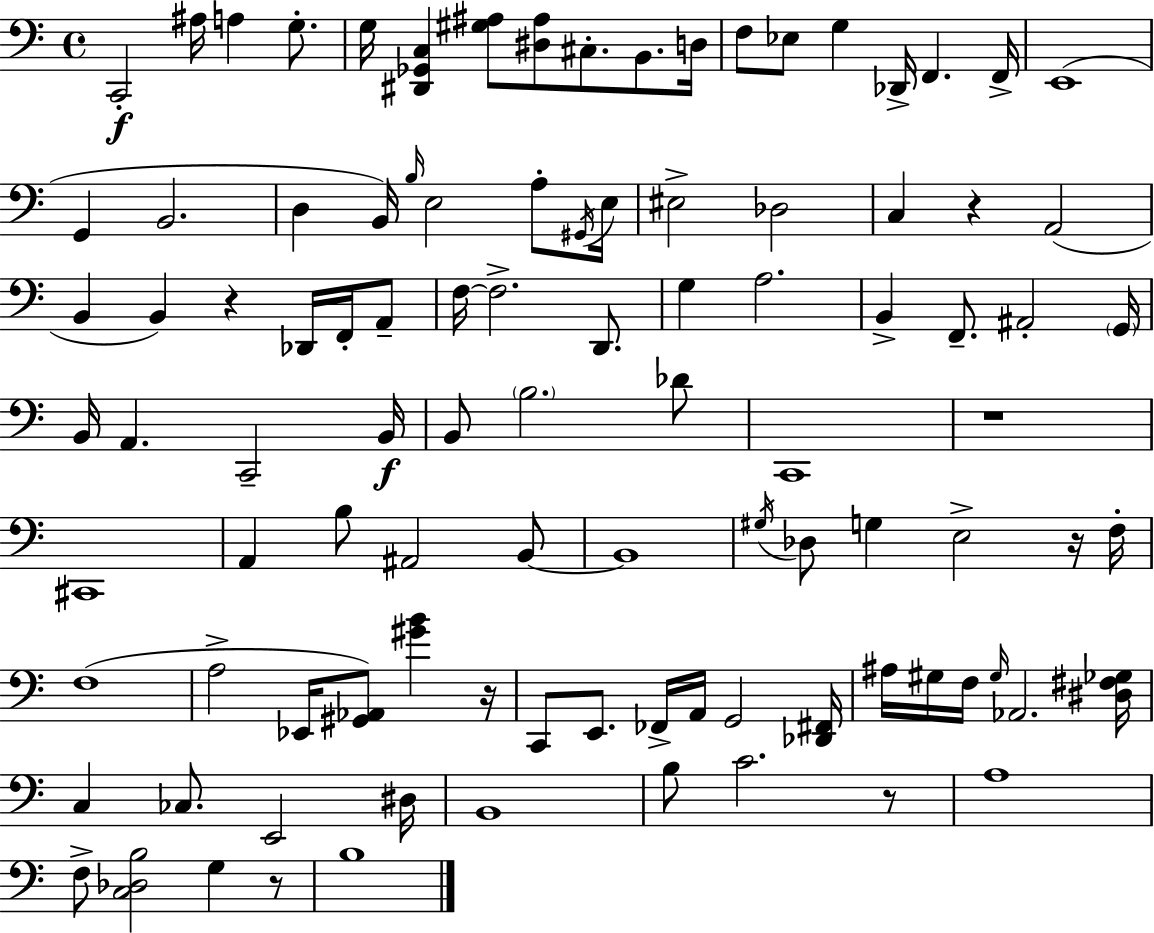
C2/h A#3/s A3/q G3/e. G3/s [D#2,Gb2,C3]/q [G#3,A#3]/e [D#3,A#3]/e C#3/e. B2/e. D3/s F3/e Eb3/e G3/q Db2/s F2/q. F2/s E2/w G2/q B2/h. D3/q B2/s {B3/s} E3/h A3/e {G#2/s} E3/s E#3/h Db3/h C3/q R/q A2/h B2/q B2/q R/q Db2/s F2/s A2/e F3/s F3/h. D2/e. G3/q A3/h. B2/q F2/e. A#2/h G2/s B2/s A2/q. C2/h B2/s B2/e B3/h. Db4/e C2/w R/w C#2/w A2/q B3/e A#2/h B2/e B2/w {G#3/s} Db3/e G3/q E3/h R/s F3/s F3/w A3/h Eb2/s [G#2,Ab2]/e [G#4,B4]/q R/s C2/e E2/e. Fb2/s A2/s G2/h [Db2,F#2]/s A#3/s G#3/s F3/s {G#3/s} Ab2/h. [D#3,F#3,Gb3]/s C3/q Cb3/e. E2/h D#3/s B2/w B3/e C4/h. R/e A3/w F3/e [C3,Db3,B3]/h G3/q R/e B3/w